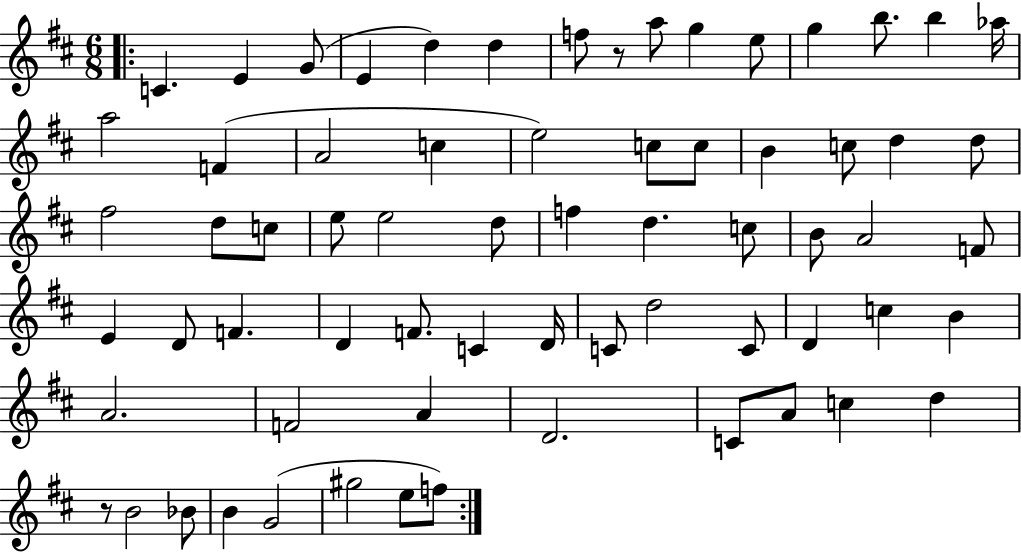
C4/q. E4/q G4/e E4/q D5/q D5/q F5/e R/e A5/e G5/q E5/e G5/q B5/e. B5/q Ab5/s A5/h F4/q A4/h C5/q E5/h C5/e C5/e B4/q C5/e D5/q D5/e F#5/h D5/e C5/e E5/e E5/h D5/e F5/q D5/q. C5/e B4/e A4/h F4/e E4/q D4/e F4/q. D4/q F4/e. C4/q D4/s C4/e D5/h C4/e D4/q C5/q B4/q A4/h. F4/h A4/q D4/h. C4/e A4/e C5/q D5/q R/e B4/h Bb4/e B4/q G4/h G#5/h E5/e F5/e